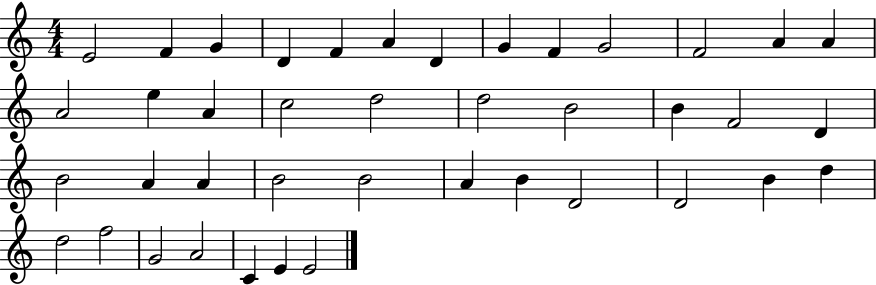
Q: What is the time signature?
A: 4/4